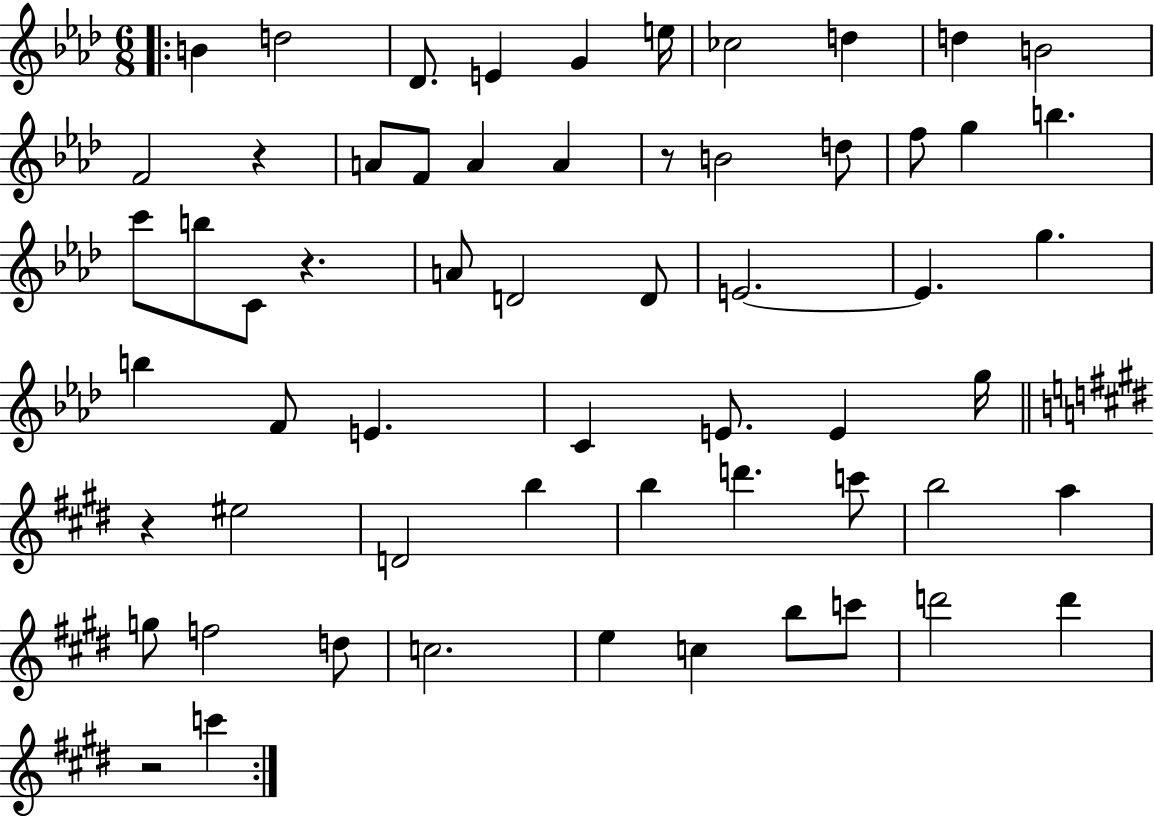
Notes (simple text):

B4/q D5/h Db4/e. E4/q G4/q E5/s Cb5/h D5/q D5/q B4/h F4/h R/q A4/e F4/e A4/q A4/q R/e B4/h D5/e F5/e G5/q B5/q. C6/e B5/e C4/e R/q. A4/e D4/h D4/e E4/h. E4/q. G5/q. B5/q F4/e E4/q. C4/q E4/e. E4/q G5/s R/q E#5/h D4/h B5/q B5/q D6/q. C6/e B5/h A5/q G5/e F5/h D5/e C5/h. E5/q C5/q B5/e C6/e D6/h D6/q R/h C6/q